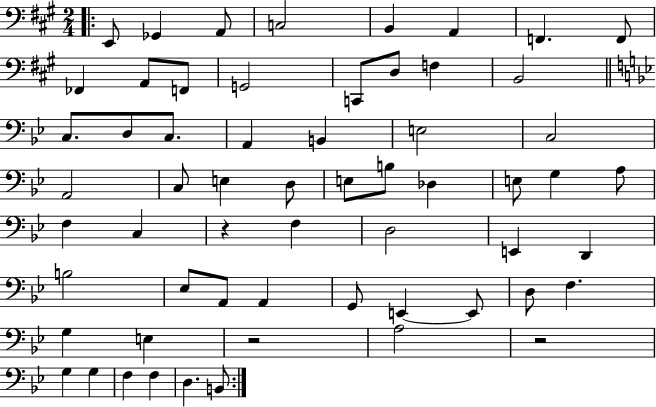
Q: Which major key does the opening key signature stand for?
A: A major